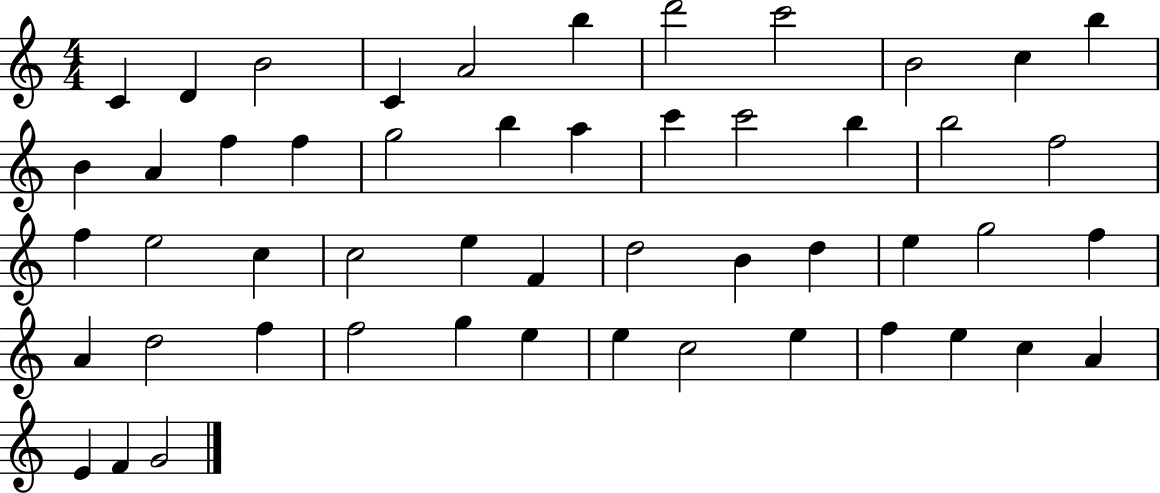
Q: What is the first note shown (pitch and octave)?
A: C4